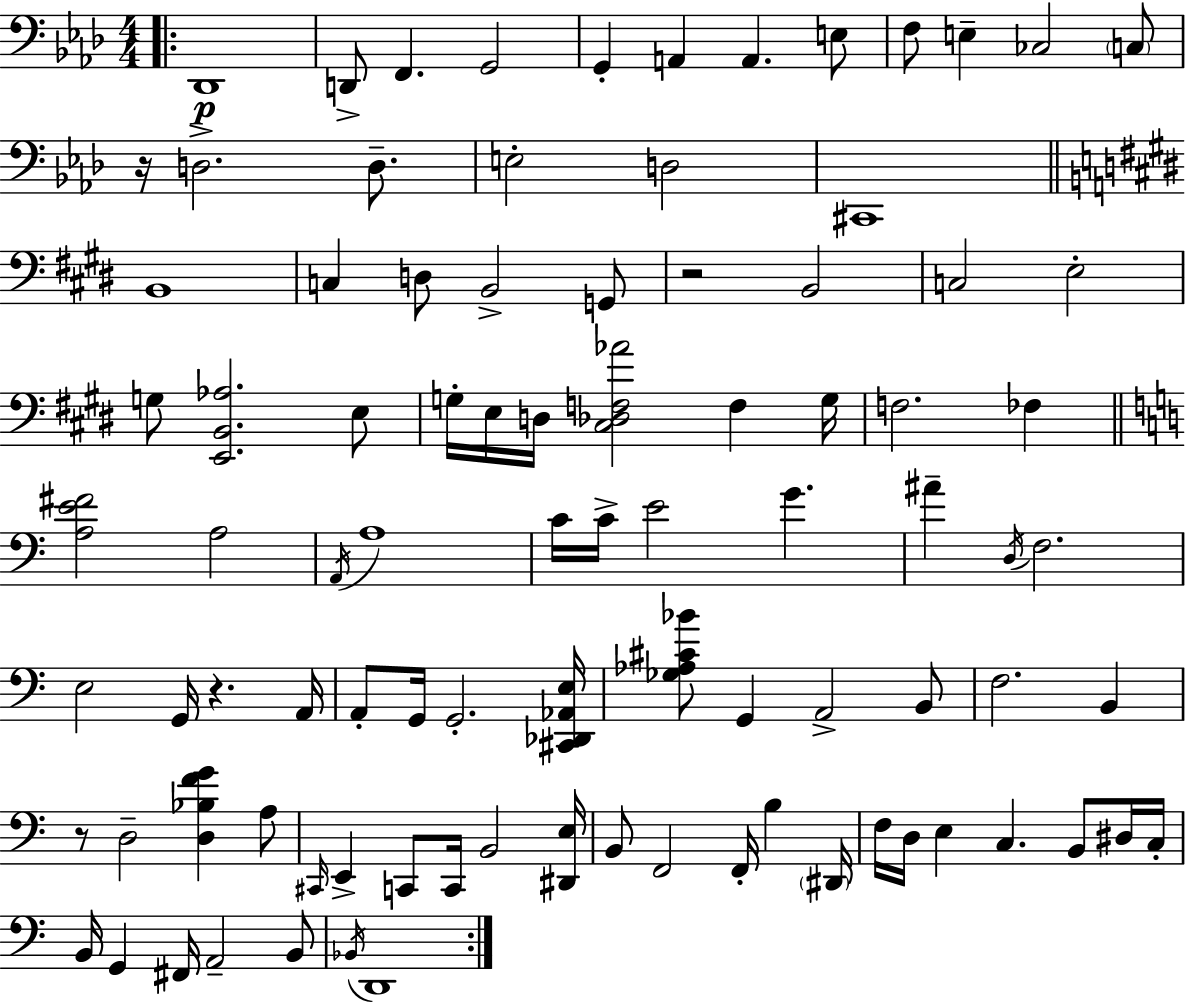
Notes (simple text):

Db2/w D2/e F2/q. G2/h G2/q A2/q A2/q. E3/e F3/e E3/q Cb3/h C3/e R/s D3/h. D3/e. E3/h D3/h C#2/w B2/w C3/q D3/e B2/h G2/e R/h B2/h C3/h E3/h G3/e [E2,B2,Ab3]/h. E3/e G3/s E3/s D3/s [C#3,Db3,F3,Ab4]/h F3/q G3/s F3/h. Fb3/q [A3,E4,F#4]/h A3/h {A2/s} A3/w C4/s C4/s E4/h G4/q. A#4/q {D3/s} F3/h. E3/h G2/s R/q. A2/s A2/e G2/s G2/h. [C#2,Db2,Ab2,E3]/s [Gb3,Ab3,C#4,Bb4]/e G2/q A2/h B2/e F3/h. B2/q R/e D3/h [D3,Bb3,F4,G4]/q A3/e {C#2/s} E2/q C2/e C2/s B2/h [D#2,E3]/s B2/e F2/h F2/s B3/q D#2/s F3/s D3/s E3/q C3/q. B2/e D#3/s C3/s B2/s G2/q F#2/s A2/h B2/e {Bb2/s} D2/w